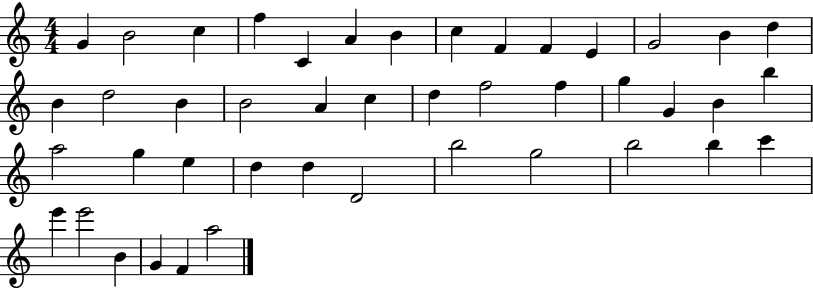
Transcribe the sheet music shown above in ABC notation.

X:1
T:
M:4/4
L:1/8
K:C
G2 B4 c2 | f2 C2 A2 B2 | c2 F2 F2 E2 | G4 B2 d2 |
B2 d4 B2 | B4 A2 c2 | d2 f4 f2 | g2 G2 B2 b2 |
a4 g2 e2 | d2 d2 D4 | b4 g4 | b4 b2 c'2 |
e'2 e'4 B2 | G2 F2 a4 |]